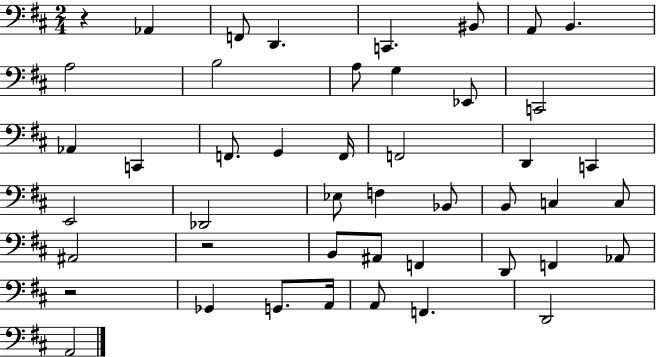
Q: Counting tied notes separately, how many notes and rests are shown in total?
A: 46